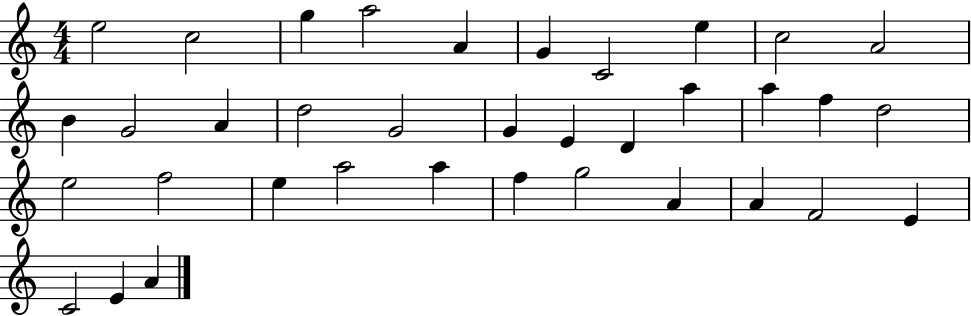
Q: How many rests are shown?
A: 0